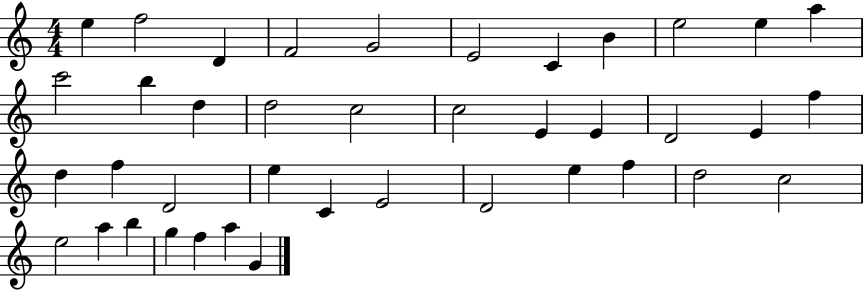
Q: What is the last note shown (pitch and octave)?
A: G4